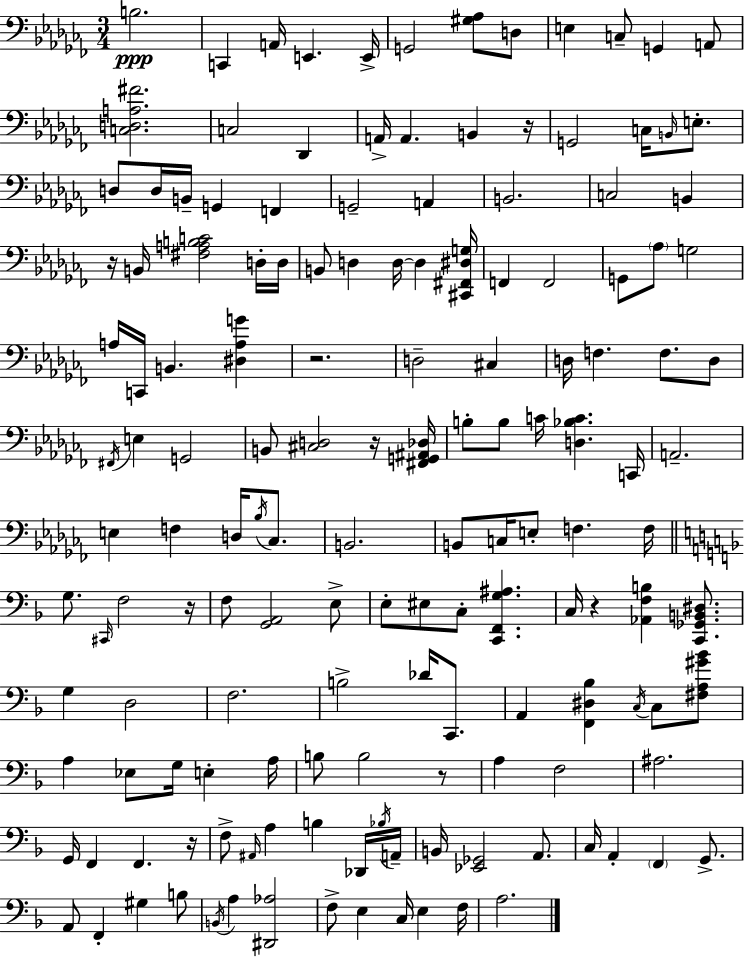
B3/h. C2/q A2/s E2/q. E2/s G2/h [G#3,Ab3]/e D3/e E3/q C3/e G2/q A2/e [C3,D3,A3,F#4]/h. C3/h Db2/q A2/s A2/q. B2/q R/s G2/h C3/s {B2/s} E3/e. D3/e D3/s B2/s G2/q F2/q G2/h A2/q B2/h. C3/h B2/q R/s B2/s [F#3,A3,B3,C4]/h D3/s D3/s B2/e D3/q D3/s D3/q [C#2,F#2,D#3,G3]/s F2/q F2/h G2/e Ab3/e G3/h A3/s C2/s B2/q. [D#3,A3,G4]/q R/h. D3/h C#3/q D3/s F3/q. F3/e. D3/e {F#2/s} E3/q G2/h B2/e [C#3,D3]/h R/s [F#2,G2,A#2,Db3]/s B3/e B3/e C4/s [D3,Bb3,C4]/q. C2/s A2/h. E3/q F3/q D3/s {Bb3/s} Cb3/e. B2/h. B2/e C3/s E3/e F3/q. F3/s G3/e. {C#2/s} F3/h R/s F3/e [G2,A2]/h E3/e E3/e E#3/e C3/e [C2,F2,G3,A#3]/q. C3/s R/q [Ab2,F3,B3]/q [C2,Gb2,B2,D#3]/e. G3/q D3/h F3/h. B3/h Db4/s C2/e. A2/q [F2,D#3,Bb3]/q {C3/s} C3/e [F#3,A3,G#4,Bb4]/e A3/q Eb3/e G3/s E3/q A3/s B3/e B3/h R/e A3/q F3/h A#3/h. G2/s F2/q F2/q. R/s F3/e {A#2/s} A3/q B3/q Db2/s {Bb3/s} A2/s B2/s [Eb2,Gb2]/h A2/e. C3/s A2/q F2/q G2/e. A2/e F2/q G#3/q B3/e {B2/s} A3/q [D#2,Ab3]/h F3/e E3/q C3/s E3/q F3/s A3/h.